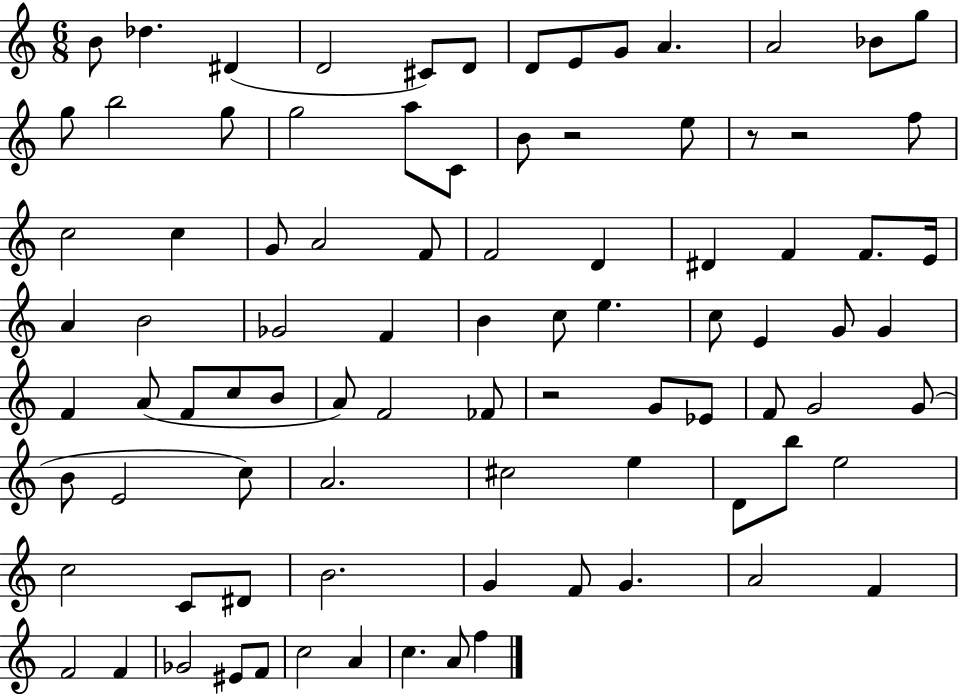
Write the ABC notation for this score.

X:1
T:
M:6/8
L:1/8
K:C
B _d3 (^D2 | D4 ^C) D | D E G A3 | A4 _B g |
g b4 g | g4 a C | B z4 e | z z4 f |
c4 c2 | G A4 F | F4 D2 | ^D2 F2 F3/2 E/2 |
A2 B4 | _G4 F2 | B2 c e3 | c E2 G G2 |
F2 (A F c B | A) F4 _F | z4 G _E | F G4 (G |
B E4 c) | A6 | ^c4 e2 | D b e4 |
c4 C ^D | B6 | G2 F G3 | A4 F2 |
F4 F2 | _G4 ^E F | c4 A2 | c3 A f2 |]